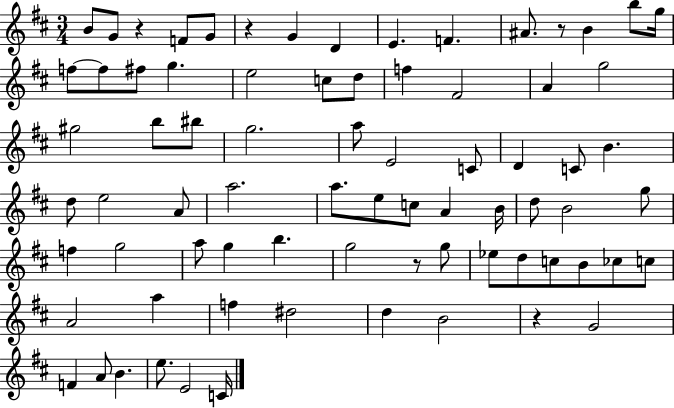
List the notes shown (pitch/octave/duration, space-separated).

B4/e G4/e R/q F4/e G4/e R/q G4/q D4/q E4/q. F4/q. A#4/e. R/e B4/q B5/e G5/s F5/e F5/e F#5/e G5/q. E5/h C5/e D5/e F5/q F#4/h A4/q G5/h G#5/h B5/e B#5/e G5/h. A5/e E4/h C4/e D4/q C4/e B4/q. D5/e E5/h A4/e A5/h. A5/e. E5/e C5/e A4/q B4/s D5/e B4/h G5/e F5/q G5/h A5/e G5/q B5/q. G5/h R/e G5/e Eb5/e D5/e C5/e B4/e Cb5/e C5/e A4/h A5/q F5/q D#5/h D5/q B4/h R/q G4/h F4/q A4/e B4/q. E5/e. E4/h C4/s